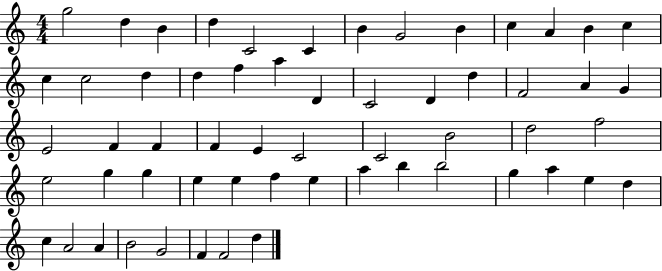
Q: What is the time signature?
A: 4/4